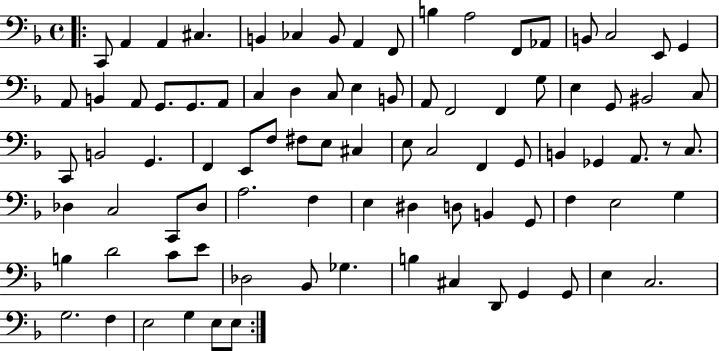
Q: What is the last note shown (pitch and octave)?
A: E3